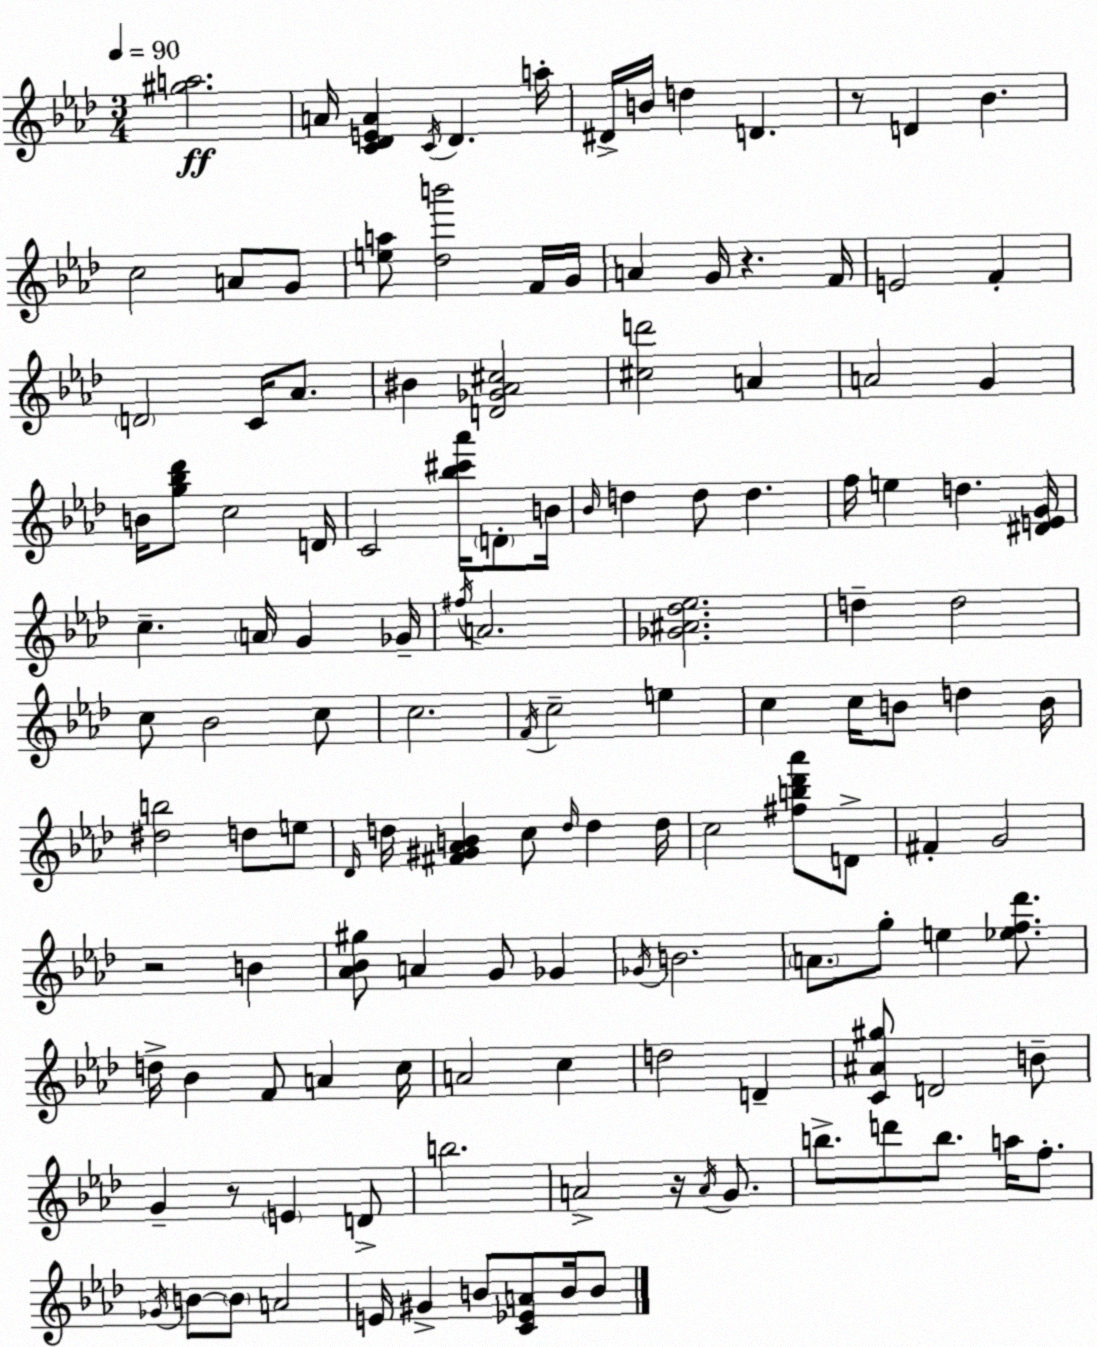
X:1
T:
M:3/4
L:1/8
Q:1/4=90
K:Ab
!ff![^g=a]6 | =A/2 [CD=E=A]2 {/C/2} D3 .=a/2 | !accent!^D/2 =B/2 =d2 =D3 | z =D2 B3 |
c4 =A G | [=e=a] [d=b']4 F/2 G/2 | =A2 G/2 z3 F/2 | =E4 .F2 |
=D4 C/2 A3/2 | ^B2 [=D_GA^c]4 | [^c=d']4 =A2 | =A4 G2 |
=B/2 [g_bd'] c4 =D/2 | C4 [b^c'a']/2 .=D =B/2 | {B/2} =d2 =d =d3 | f/2 =e2 =d3 [^D=EG]/2 |
!tenuto!c3 =A/2 G2 !tenuto!_G/2 | {/^f/2} =A6 | [_G^Ade]6 | !tenuto!=d2 =d4 |
c B4 c | c6 | {/F/2} !tenuto!c4 =e2 | c2 c/2 =B =d2 =B/2 |
[^d=b]4 =d =e | {D/2} =d/2 [^F^GA=B]2 c {=d/2} =d2 =d/2 | c4 [^f=bd'a'] !accent!=D | .^F2 G4 |
z4 =B2 | [AB^g] =A2 =G _G2 | {/_G/2} =B6 | =A3/2 .g =e2 [_efd']3/2 |
!accent!=d/2 B2 F =A2 c/2 | =A4 c2 | =d4 !tenuto!=D2 | [C^A^g] =D4 !tenuto!=B |
!tenuto!G2 z =E2 !accent!=D | =b6 | !accent!=A4 z/2 {/=A/2} G3/2 | !accent!=b3/2 =d' =b3/2 =a/2 .f3/2 |
{/_G/2} =B- =B =A4 | =E/2 !accent!^G2 =B [C_E=A] =B/2 =B |]